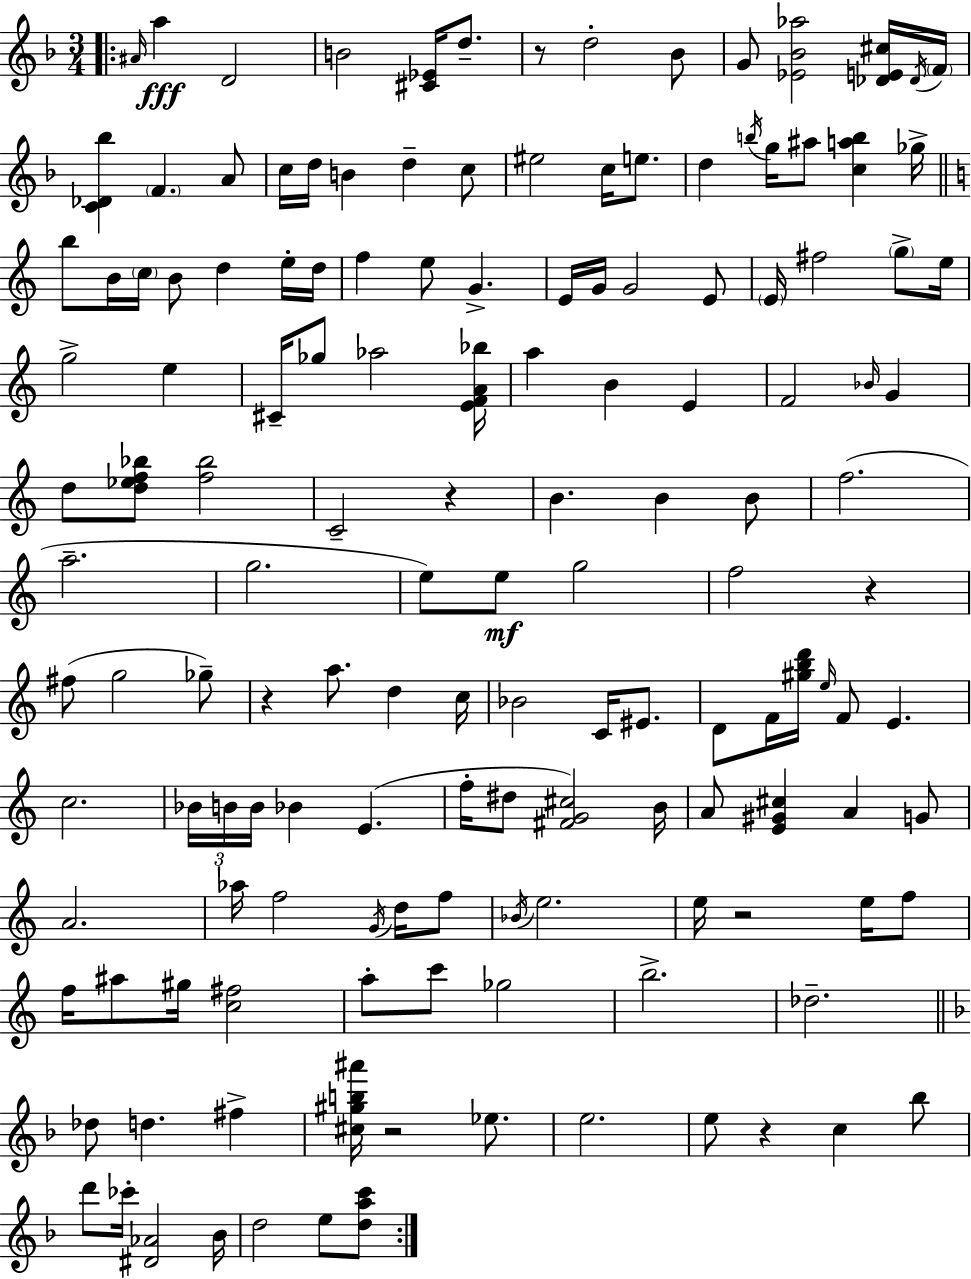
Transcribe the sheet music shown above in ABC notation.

X:1
T:
M:3/4
L:1/8
K:Dm
|: {^A/2} !fff!=a2 D4 | =B4 [^C_E]/2 !tenuto!d3/2 | z .d4 B | G [_EB_a]4 [_D=E^c]/2 {/_D/2} F/2 |
[C_Db]2 F3 A | c/2 d/2 =B2 !tenuto!d2 c | ^e4 c/2 =e3/2 | d2 {/=b/2} g/2 ^a [c=a=b]2 !accent!_g/2 ||
K:C
b B/2 c/2 B d2 .e/2 d/2 | f2 e !accent!G3 | E/2 G/2 G4 E | E/2 ^f4 !accent!g e/2 |
!accent!g4 e2 | !tenuto!^C/2 _g _a4 [EF=A_b]/2 | a2 B2 E2 | F4 {_B/2} G2 |
d [d_ef_b] [f_b]4 | !tenuto!C4 z2 | B3 B2 B | (f6 |
!tenuto!a6 | g6 | e) !mf!e g4 | f4 z2 |
(^f g4 !tenuto!_g) | z2 a3/2 d2 c/2 | _B4 C/2 ^E3/2 | D F/2 [^gbd']/2 {e/2} F E3 |
c6 | (3_B/2 =B/2 =B/2 _B2 (E3 | .f/2 ^d [^FG^c]4) B/2 | A [E^G^c]2 A2 =G |
A6 | _a/2 f4 {/G/2} d/2 f | {/_B/2} e6 | e/2 z4 e/2 f |
f/2 ^a ^g/2 [c^f]4 | .a c' _g4 | !accent!b6 | !tenuto!_d6 ||
K:Dm
_d =d3 !accent!^f2 | [^c^g=b^a']/2 z4 _e3/2 | e6 | e z2 c2 b |
d' ._c'/2 [^D_A]4 B/2 | d4 e [dac'] :|